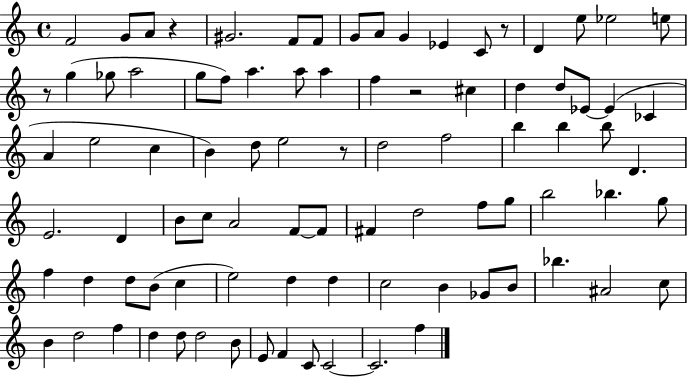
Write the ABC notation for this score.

X:1
T:
M:C
L:1/8
K:C
F4 G A z2 | ^G6 F F | G A G2 _E2 C z | D2 e _e4 =e |
z (g2 _g a4 | g f) a3 a a2 | f2 z4 ^c2 | d2 d _E- (_E2 _C2 |
A2 e4 c2 | B2) d e4 z | d4 f4 | b2 b2 b D3 |
E6 D2 | B c A4 F- F | ^F2 d4 =f g | b4 _b3 g |
f2 d2 d (B c2 | e4) d2 d2 | c4 B2 _G B | _b3 ^A4 c |
B2 d4 f2 | d2 d d4 B | E F2 C C4- | C6 f2 |]